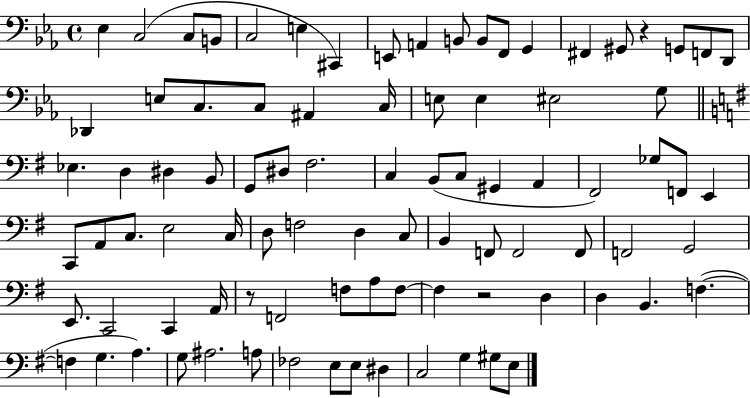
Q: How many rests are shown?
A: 3